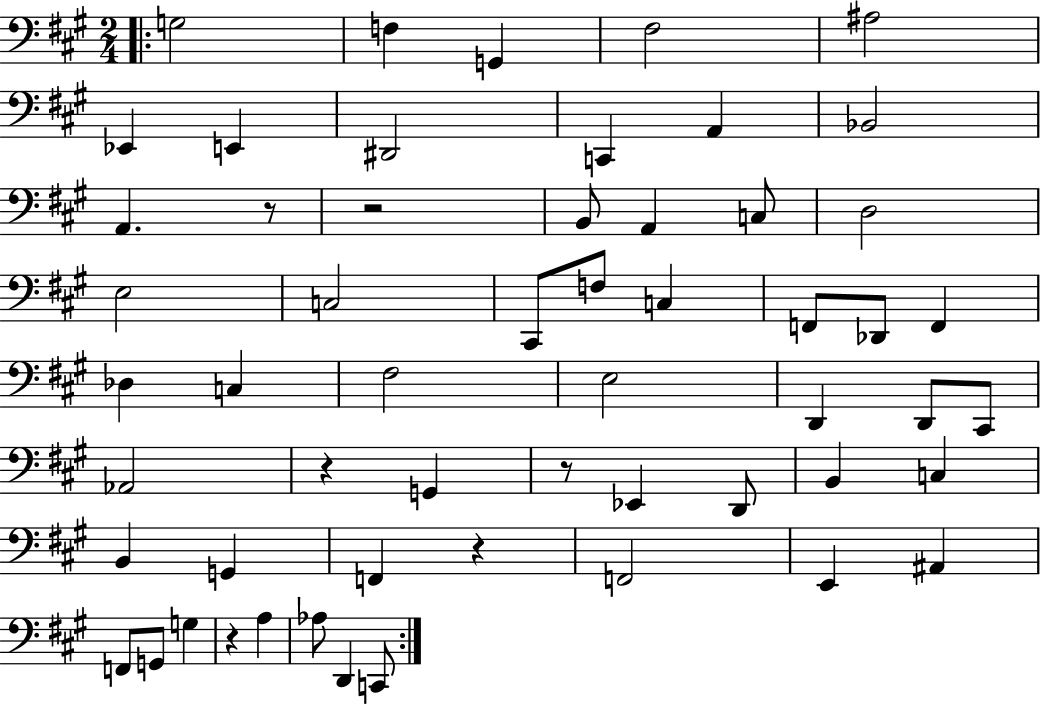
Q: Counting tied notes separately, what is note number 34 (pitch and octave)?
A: Eb2